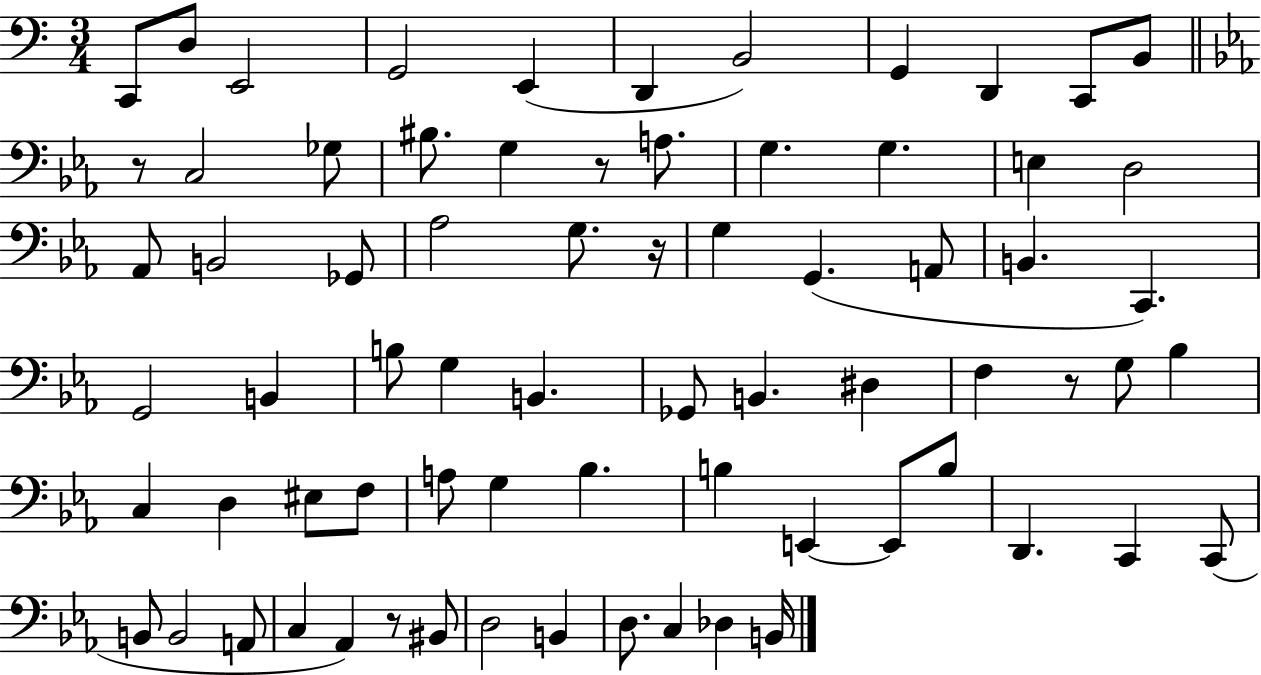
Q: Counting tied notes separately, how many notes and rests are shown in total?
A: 72